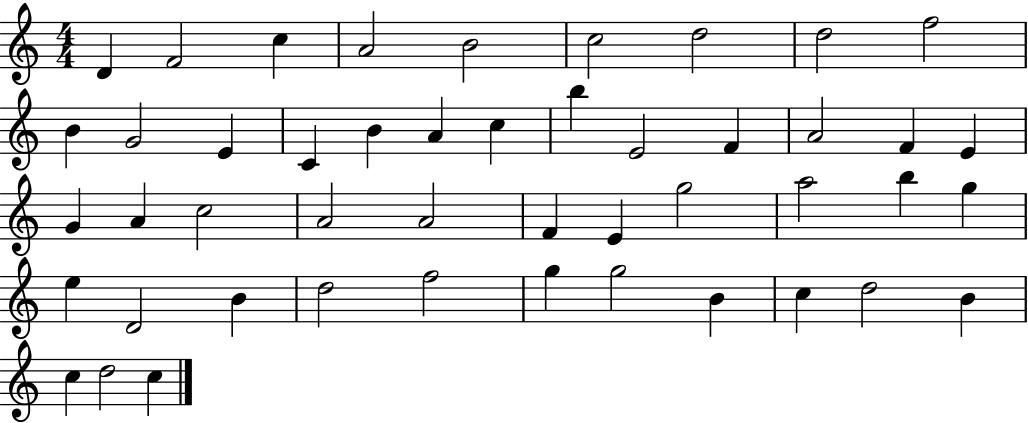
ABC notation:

X:1
T:
M:4/4
L:1/8
K:C
D2 F4 c2 | A4 B4 | c4 d4 | d4 f4 |
B2 G4 E2 | C2 B2 A2 c2 | b2 E4 F2 | A4 F2 E2 |
G2 A2 c4 | A4 A4 | F2 E2 g4 | a4 b2 g2 |
e2 D4 B2 | d4 f4 | g2 g4 B2 | c2 d4 B2 |
c2 d4 c2 |]